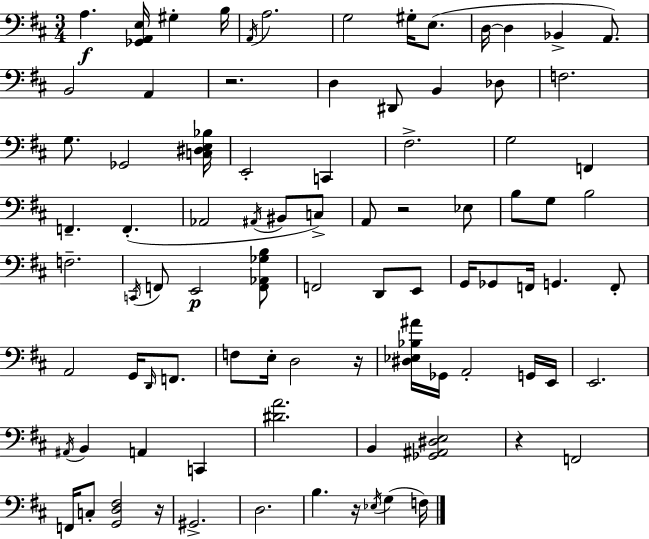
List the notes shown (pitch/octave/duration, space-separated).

A3/q. [Gb2,A2,E3]/s G#3/q B3/s {A2/s} A3/h. G3/h G#3/s E3/e. D3/s D3/q Bb2/q A2/e. B2/h A2/q R/h. D3/q D#2/e B2/q Db3/e F3/h. G3/e. Gb2/h [C3,D#3,E3,Bb3]/s E2/h C2/q F#3/h. G3/h F2/q F2/q. F2/q. Ab2/h {A#2/s} B#2/e C3/e A2/e R/h Eb3/e B3/e G3/e B3/h F3/h. {C2/s} F2/e E2/h [F2,Ab2,Gb3,B3]/e F2/h D2/e E2/e G2/s Gb2/e F2/s G2/q. F2/e A2/h G2/s {D2/s} F2/e. F3/e E3/s D3/h R/s [D#3,Eb3,Bb3,A#4]/s Gb2/s A2/h G2/s E2/s E2/h. {A#2/s} B2/q A2/q C2/q [D#4,A4]/h. B2/q [Gb2,A#2,D#3,E3]/h R/q F2/h F2/s C3/e [G2,D3,F#3]/h R/s G#2/h. D3/h. B3/q. R/s {Eb3/s} G3/q F3/s